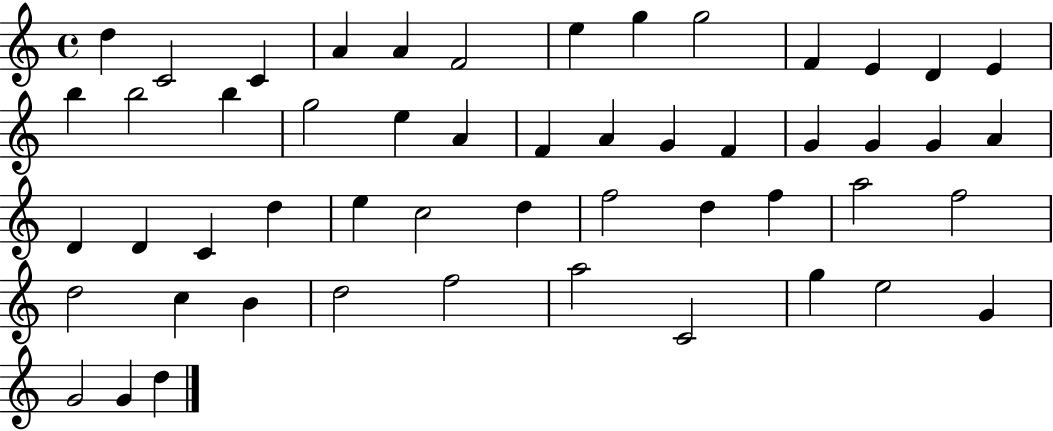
D5/q C4/h C4/q A4/q A4/q F4/h E5/q G5/q G5/h F4/q E4/q D4/q E4/q B5/q B5/h B5/q G5/h E5/q A4/q F4/q A4/q G4/q F4/q G4/q G4/q G4/q A4/q D4/q D4/q C4/q D5/q E5/q C5/h D5/q F5/h D5/q F5/q A5/h F5/h D5/h C5/q B4/q D5/h F5/h A5/h C4/h G5/q E5/h G4/q G4/h G4/q D5/q